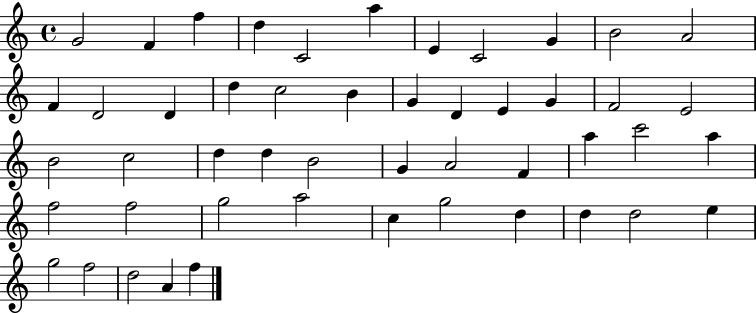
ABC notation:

X:1
T:
M:C
L:1/8
K:C
G4 F2 f2 | d2 C4 a2 | E2 C4 G2 | B4 A4 |
F2 D4 D2 | d2 c4 B2 | G2 D2 E2 G2 | F4 E4 |
B4 c4 | d2 d2 B4 | G2 A4 F2 | a2 c'4 a2 |
f4 f4 | g4 a4 | c2 g4 d2 | d2 d4 e2 |
g4 f4 | d4 A2 f2 |]